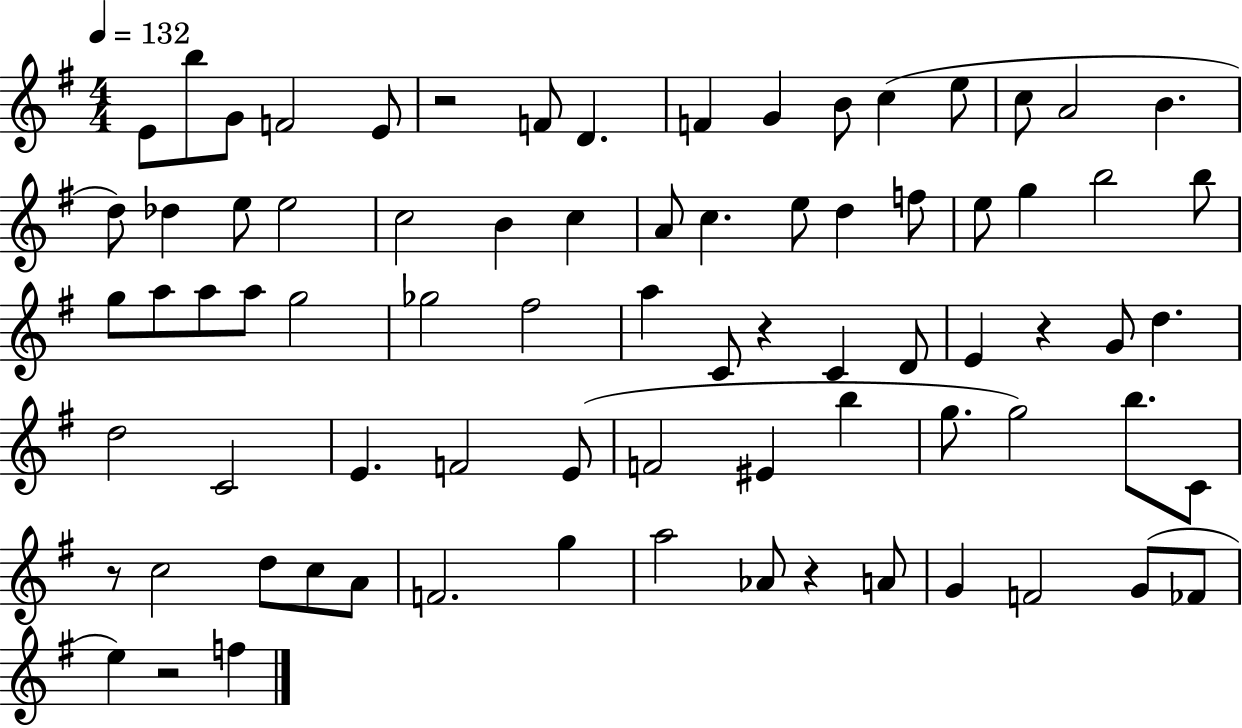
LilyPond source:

{
  \clef treble
  \numericTimeSignature
  \time 4/4
  \key g \major
  \tempo 4 = 132
  e'8 b''8 g'8 f'2 e'8 | r2 f'8 d'4. | f'4 g'4 b'8 c''4( e''8 | c''8 a'2 b'4. | \break d''8) des''4 e''8 e''2 | c''2 b'4 c''4 | a'8 c''4. e''8 d''4 f''8 | e''8 g''4 b''2 b''8 | \break g''8 a''8 a''8 a''8 g''2 | ges''2 fis''2 | a''4 c'8 r4 c'4 d'8 | e'4 r4 g'8 d''4. | \break d''2 c'2 | e'4. f'2 e'8( | f'2 eis'4 b''4 | g''8. g''2) b''8. c'8 | \break r8 c''2 d''8 c''8 a'8 | f'2. g''4 | a''2 aes'8 r4 a'8 | g'4 f'2 g'8( fes'8 | \break e''4) r2 f''4 | \bar "|."
}